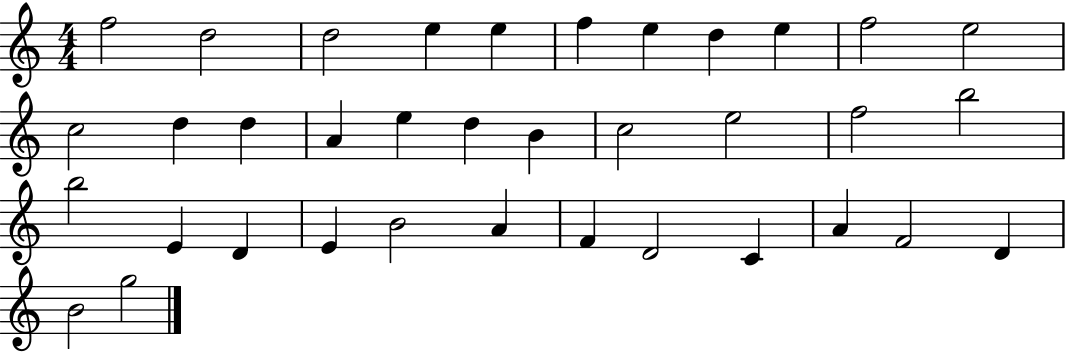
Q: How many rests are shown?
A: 0